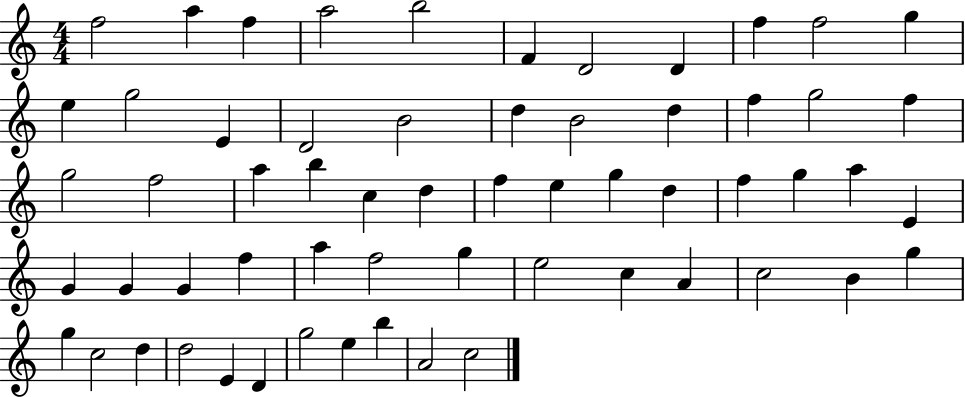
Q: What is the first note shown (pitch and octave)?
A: F5